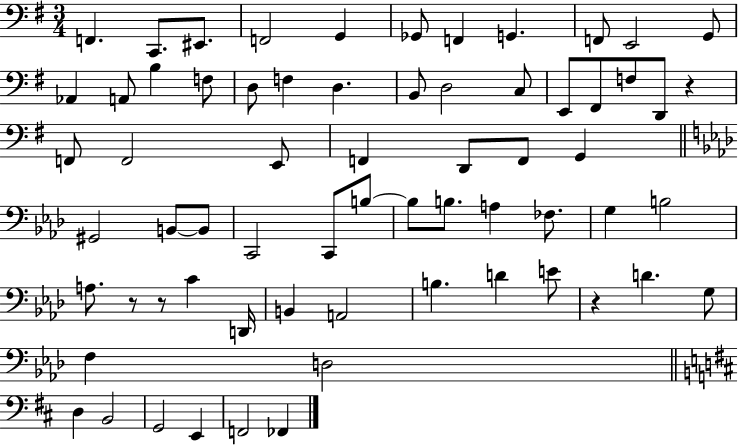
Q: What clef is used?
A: bass